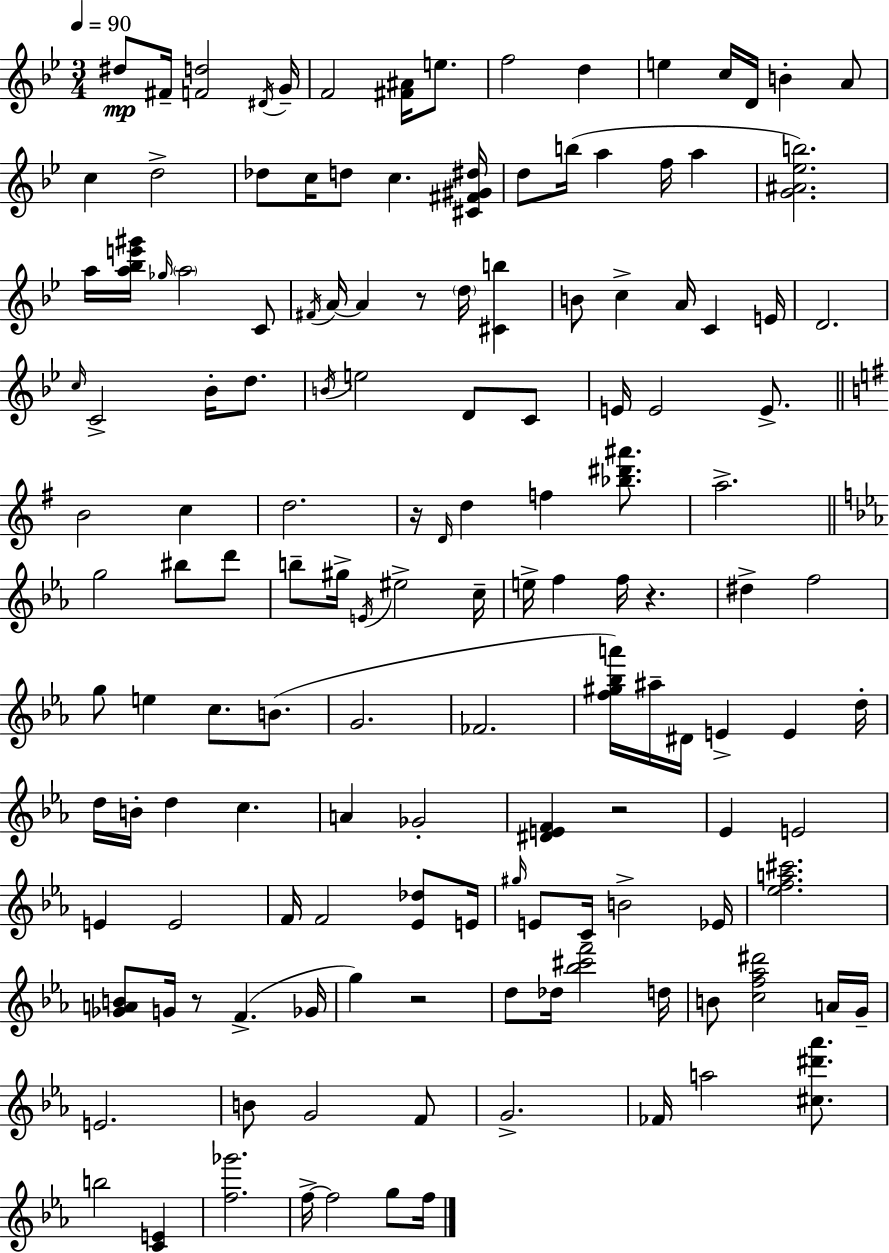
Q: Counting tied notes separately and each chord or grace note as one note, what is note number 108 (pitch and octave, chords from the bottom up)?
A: Eb4